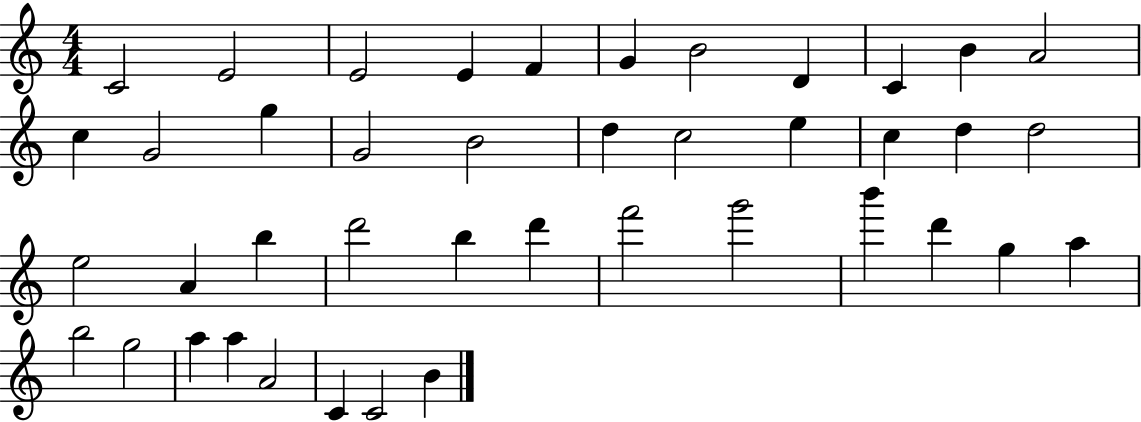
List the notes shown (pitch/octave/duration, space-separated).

C4/h E4/h E4/h E4/q F4/q G4/q B4/h D4/q C4/q B4/q A4/h C5/q G4/h G5/q G4/h B4/h D5/q C5/h E5/q C5/q D5/q D5/h E5/h A4/q B5/q D6/h B5/q D6/q F6/h G6/h B6/q D6/q G5/q A5/q B5/h G5/h A5/q A5/q A4/h C4/q C4/h B4/q